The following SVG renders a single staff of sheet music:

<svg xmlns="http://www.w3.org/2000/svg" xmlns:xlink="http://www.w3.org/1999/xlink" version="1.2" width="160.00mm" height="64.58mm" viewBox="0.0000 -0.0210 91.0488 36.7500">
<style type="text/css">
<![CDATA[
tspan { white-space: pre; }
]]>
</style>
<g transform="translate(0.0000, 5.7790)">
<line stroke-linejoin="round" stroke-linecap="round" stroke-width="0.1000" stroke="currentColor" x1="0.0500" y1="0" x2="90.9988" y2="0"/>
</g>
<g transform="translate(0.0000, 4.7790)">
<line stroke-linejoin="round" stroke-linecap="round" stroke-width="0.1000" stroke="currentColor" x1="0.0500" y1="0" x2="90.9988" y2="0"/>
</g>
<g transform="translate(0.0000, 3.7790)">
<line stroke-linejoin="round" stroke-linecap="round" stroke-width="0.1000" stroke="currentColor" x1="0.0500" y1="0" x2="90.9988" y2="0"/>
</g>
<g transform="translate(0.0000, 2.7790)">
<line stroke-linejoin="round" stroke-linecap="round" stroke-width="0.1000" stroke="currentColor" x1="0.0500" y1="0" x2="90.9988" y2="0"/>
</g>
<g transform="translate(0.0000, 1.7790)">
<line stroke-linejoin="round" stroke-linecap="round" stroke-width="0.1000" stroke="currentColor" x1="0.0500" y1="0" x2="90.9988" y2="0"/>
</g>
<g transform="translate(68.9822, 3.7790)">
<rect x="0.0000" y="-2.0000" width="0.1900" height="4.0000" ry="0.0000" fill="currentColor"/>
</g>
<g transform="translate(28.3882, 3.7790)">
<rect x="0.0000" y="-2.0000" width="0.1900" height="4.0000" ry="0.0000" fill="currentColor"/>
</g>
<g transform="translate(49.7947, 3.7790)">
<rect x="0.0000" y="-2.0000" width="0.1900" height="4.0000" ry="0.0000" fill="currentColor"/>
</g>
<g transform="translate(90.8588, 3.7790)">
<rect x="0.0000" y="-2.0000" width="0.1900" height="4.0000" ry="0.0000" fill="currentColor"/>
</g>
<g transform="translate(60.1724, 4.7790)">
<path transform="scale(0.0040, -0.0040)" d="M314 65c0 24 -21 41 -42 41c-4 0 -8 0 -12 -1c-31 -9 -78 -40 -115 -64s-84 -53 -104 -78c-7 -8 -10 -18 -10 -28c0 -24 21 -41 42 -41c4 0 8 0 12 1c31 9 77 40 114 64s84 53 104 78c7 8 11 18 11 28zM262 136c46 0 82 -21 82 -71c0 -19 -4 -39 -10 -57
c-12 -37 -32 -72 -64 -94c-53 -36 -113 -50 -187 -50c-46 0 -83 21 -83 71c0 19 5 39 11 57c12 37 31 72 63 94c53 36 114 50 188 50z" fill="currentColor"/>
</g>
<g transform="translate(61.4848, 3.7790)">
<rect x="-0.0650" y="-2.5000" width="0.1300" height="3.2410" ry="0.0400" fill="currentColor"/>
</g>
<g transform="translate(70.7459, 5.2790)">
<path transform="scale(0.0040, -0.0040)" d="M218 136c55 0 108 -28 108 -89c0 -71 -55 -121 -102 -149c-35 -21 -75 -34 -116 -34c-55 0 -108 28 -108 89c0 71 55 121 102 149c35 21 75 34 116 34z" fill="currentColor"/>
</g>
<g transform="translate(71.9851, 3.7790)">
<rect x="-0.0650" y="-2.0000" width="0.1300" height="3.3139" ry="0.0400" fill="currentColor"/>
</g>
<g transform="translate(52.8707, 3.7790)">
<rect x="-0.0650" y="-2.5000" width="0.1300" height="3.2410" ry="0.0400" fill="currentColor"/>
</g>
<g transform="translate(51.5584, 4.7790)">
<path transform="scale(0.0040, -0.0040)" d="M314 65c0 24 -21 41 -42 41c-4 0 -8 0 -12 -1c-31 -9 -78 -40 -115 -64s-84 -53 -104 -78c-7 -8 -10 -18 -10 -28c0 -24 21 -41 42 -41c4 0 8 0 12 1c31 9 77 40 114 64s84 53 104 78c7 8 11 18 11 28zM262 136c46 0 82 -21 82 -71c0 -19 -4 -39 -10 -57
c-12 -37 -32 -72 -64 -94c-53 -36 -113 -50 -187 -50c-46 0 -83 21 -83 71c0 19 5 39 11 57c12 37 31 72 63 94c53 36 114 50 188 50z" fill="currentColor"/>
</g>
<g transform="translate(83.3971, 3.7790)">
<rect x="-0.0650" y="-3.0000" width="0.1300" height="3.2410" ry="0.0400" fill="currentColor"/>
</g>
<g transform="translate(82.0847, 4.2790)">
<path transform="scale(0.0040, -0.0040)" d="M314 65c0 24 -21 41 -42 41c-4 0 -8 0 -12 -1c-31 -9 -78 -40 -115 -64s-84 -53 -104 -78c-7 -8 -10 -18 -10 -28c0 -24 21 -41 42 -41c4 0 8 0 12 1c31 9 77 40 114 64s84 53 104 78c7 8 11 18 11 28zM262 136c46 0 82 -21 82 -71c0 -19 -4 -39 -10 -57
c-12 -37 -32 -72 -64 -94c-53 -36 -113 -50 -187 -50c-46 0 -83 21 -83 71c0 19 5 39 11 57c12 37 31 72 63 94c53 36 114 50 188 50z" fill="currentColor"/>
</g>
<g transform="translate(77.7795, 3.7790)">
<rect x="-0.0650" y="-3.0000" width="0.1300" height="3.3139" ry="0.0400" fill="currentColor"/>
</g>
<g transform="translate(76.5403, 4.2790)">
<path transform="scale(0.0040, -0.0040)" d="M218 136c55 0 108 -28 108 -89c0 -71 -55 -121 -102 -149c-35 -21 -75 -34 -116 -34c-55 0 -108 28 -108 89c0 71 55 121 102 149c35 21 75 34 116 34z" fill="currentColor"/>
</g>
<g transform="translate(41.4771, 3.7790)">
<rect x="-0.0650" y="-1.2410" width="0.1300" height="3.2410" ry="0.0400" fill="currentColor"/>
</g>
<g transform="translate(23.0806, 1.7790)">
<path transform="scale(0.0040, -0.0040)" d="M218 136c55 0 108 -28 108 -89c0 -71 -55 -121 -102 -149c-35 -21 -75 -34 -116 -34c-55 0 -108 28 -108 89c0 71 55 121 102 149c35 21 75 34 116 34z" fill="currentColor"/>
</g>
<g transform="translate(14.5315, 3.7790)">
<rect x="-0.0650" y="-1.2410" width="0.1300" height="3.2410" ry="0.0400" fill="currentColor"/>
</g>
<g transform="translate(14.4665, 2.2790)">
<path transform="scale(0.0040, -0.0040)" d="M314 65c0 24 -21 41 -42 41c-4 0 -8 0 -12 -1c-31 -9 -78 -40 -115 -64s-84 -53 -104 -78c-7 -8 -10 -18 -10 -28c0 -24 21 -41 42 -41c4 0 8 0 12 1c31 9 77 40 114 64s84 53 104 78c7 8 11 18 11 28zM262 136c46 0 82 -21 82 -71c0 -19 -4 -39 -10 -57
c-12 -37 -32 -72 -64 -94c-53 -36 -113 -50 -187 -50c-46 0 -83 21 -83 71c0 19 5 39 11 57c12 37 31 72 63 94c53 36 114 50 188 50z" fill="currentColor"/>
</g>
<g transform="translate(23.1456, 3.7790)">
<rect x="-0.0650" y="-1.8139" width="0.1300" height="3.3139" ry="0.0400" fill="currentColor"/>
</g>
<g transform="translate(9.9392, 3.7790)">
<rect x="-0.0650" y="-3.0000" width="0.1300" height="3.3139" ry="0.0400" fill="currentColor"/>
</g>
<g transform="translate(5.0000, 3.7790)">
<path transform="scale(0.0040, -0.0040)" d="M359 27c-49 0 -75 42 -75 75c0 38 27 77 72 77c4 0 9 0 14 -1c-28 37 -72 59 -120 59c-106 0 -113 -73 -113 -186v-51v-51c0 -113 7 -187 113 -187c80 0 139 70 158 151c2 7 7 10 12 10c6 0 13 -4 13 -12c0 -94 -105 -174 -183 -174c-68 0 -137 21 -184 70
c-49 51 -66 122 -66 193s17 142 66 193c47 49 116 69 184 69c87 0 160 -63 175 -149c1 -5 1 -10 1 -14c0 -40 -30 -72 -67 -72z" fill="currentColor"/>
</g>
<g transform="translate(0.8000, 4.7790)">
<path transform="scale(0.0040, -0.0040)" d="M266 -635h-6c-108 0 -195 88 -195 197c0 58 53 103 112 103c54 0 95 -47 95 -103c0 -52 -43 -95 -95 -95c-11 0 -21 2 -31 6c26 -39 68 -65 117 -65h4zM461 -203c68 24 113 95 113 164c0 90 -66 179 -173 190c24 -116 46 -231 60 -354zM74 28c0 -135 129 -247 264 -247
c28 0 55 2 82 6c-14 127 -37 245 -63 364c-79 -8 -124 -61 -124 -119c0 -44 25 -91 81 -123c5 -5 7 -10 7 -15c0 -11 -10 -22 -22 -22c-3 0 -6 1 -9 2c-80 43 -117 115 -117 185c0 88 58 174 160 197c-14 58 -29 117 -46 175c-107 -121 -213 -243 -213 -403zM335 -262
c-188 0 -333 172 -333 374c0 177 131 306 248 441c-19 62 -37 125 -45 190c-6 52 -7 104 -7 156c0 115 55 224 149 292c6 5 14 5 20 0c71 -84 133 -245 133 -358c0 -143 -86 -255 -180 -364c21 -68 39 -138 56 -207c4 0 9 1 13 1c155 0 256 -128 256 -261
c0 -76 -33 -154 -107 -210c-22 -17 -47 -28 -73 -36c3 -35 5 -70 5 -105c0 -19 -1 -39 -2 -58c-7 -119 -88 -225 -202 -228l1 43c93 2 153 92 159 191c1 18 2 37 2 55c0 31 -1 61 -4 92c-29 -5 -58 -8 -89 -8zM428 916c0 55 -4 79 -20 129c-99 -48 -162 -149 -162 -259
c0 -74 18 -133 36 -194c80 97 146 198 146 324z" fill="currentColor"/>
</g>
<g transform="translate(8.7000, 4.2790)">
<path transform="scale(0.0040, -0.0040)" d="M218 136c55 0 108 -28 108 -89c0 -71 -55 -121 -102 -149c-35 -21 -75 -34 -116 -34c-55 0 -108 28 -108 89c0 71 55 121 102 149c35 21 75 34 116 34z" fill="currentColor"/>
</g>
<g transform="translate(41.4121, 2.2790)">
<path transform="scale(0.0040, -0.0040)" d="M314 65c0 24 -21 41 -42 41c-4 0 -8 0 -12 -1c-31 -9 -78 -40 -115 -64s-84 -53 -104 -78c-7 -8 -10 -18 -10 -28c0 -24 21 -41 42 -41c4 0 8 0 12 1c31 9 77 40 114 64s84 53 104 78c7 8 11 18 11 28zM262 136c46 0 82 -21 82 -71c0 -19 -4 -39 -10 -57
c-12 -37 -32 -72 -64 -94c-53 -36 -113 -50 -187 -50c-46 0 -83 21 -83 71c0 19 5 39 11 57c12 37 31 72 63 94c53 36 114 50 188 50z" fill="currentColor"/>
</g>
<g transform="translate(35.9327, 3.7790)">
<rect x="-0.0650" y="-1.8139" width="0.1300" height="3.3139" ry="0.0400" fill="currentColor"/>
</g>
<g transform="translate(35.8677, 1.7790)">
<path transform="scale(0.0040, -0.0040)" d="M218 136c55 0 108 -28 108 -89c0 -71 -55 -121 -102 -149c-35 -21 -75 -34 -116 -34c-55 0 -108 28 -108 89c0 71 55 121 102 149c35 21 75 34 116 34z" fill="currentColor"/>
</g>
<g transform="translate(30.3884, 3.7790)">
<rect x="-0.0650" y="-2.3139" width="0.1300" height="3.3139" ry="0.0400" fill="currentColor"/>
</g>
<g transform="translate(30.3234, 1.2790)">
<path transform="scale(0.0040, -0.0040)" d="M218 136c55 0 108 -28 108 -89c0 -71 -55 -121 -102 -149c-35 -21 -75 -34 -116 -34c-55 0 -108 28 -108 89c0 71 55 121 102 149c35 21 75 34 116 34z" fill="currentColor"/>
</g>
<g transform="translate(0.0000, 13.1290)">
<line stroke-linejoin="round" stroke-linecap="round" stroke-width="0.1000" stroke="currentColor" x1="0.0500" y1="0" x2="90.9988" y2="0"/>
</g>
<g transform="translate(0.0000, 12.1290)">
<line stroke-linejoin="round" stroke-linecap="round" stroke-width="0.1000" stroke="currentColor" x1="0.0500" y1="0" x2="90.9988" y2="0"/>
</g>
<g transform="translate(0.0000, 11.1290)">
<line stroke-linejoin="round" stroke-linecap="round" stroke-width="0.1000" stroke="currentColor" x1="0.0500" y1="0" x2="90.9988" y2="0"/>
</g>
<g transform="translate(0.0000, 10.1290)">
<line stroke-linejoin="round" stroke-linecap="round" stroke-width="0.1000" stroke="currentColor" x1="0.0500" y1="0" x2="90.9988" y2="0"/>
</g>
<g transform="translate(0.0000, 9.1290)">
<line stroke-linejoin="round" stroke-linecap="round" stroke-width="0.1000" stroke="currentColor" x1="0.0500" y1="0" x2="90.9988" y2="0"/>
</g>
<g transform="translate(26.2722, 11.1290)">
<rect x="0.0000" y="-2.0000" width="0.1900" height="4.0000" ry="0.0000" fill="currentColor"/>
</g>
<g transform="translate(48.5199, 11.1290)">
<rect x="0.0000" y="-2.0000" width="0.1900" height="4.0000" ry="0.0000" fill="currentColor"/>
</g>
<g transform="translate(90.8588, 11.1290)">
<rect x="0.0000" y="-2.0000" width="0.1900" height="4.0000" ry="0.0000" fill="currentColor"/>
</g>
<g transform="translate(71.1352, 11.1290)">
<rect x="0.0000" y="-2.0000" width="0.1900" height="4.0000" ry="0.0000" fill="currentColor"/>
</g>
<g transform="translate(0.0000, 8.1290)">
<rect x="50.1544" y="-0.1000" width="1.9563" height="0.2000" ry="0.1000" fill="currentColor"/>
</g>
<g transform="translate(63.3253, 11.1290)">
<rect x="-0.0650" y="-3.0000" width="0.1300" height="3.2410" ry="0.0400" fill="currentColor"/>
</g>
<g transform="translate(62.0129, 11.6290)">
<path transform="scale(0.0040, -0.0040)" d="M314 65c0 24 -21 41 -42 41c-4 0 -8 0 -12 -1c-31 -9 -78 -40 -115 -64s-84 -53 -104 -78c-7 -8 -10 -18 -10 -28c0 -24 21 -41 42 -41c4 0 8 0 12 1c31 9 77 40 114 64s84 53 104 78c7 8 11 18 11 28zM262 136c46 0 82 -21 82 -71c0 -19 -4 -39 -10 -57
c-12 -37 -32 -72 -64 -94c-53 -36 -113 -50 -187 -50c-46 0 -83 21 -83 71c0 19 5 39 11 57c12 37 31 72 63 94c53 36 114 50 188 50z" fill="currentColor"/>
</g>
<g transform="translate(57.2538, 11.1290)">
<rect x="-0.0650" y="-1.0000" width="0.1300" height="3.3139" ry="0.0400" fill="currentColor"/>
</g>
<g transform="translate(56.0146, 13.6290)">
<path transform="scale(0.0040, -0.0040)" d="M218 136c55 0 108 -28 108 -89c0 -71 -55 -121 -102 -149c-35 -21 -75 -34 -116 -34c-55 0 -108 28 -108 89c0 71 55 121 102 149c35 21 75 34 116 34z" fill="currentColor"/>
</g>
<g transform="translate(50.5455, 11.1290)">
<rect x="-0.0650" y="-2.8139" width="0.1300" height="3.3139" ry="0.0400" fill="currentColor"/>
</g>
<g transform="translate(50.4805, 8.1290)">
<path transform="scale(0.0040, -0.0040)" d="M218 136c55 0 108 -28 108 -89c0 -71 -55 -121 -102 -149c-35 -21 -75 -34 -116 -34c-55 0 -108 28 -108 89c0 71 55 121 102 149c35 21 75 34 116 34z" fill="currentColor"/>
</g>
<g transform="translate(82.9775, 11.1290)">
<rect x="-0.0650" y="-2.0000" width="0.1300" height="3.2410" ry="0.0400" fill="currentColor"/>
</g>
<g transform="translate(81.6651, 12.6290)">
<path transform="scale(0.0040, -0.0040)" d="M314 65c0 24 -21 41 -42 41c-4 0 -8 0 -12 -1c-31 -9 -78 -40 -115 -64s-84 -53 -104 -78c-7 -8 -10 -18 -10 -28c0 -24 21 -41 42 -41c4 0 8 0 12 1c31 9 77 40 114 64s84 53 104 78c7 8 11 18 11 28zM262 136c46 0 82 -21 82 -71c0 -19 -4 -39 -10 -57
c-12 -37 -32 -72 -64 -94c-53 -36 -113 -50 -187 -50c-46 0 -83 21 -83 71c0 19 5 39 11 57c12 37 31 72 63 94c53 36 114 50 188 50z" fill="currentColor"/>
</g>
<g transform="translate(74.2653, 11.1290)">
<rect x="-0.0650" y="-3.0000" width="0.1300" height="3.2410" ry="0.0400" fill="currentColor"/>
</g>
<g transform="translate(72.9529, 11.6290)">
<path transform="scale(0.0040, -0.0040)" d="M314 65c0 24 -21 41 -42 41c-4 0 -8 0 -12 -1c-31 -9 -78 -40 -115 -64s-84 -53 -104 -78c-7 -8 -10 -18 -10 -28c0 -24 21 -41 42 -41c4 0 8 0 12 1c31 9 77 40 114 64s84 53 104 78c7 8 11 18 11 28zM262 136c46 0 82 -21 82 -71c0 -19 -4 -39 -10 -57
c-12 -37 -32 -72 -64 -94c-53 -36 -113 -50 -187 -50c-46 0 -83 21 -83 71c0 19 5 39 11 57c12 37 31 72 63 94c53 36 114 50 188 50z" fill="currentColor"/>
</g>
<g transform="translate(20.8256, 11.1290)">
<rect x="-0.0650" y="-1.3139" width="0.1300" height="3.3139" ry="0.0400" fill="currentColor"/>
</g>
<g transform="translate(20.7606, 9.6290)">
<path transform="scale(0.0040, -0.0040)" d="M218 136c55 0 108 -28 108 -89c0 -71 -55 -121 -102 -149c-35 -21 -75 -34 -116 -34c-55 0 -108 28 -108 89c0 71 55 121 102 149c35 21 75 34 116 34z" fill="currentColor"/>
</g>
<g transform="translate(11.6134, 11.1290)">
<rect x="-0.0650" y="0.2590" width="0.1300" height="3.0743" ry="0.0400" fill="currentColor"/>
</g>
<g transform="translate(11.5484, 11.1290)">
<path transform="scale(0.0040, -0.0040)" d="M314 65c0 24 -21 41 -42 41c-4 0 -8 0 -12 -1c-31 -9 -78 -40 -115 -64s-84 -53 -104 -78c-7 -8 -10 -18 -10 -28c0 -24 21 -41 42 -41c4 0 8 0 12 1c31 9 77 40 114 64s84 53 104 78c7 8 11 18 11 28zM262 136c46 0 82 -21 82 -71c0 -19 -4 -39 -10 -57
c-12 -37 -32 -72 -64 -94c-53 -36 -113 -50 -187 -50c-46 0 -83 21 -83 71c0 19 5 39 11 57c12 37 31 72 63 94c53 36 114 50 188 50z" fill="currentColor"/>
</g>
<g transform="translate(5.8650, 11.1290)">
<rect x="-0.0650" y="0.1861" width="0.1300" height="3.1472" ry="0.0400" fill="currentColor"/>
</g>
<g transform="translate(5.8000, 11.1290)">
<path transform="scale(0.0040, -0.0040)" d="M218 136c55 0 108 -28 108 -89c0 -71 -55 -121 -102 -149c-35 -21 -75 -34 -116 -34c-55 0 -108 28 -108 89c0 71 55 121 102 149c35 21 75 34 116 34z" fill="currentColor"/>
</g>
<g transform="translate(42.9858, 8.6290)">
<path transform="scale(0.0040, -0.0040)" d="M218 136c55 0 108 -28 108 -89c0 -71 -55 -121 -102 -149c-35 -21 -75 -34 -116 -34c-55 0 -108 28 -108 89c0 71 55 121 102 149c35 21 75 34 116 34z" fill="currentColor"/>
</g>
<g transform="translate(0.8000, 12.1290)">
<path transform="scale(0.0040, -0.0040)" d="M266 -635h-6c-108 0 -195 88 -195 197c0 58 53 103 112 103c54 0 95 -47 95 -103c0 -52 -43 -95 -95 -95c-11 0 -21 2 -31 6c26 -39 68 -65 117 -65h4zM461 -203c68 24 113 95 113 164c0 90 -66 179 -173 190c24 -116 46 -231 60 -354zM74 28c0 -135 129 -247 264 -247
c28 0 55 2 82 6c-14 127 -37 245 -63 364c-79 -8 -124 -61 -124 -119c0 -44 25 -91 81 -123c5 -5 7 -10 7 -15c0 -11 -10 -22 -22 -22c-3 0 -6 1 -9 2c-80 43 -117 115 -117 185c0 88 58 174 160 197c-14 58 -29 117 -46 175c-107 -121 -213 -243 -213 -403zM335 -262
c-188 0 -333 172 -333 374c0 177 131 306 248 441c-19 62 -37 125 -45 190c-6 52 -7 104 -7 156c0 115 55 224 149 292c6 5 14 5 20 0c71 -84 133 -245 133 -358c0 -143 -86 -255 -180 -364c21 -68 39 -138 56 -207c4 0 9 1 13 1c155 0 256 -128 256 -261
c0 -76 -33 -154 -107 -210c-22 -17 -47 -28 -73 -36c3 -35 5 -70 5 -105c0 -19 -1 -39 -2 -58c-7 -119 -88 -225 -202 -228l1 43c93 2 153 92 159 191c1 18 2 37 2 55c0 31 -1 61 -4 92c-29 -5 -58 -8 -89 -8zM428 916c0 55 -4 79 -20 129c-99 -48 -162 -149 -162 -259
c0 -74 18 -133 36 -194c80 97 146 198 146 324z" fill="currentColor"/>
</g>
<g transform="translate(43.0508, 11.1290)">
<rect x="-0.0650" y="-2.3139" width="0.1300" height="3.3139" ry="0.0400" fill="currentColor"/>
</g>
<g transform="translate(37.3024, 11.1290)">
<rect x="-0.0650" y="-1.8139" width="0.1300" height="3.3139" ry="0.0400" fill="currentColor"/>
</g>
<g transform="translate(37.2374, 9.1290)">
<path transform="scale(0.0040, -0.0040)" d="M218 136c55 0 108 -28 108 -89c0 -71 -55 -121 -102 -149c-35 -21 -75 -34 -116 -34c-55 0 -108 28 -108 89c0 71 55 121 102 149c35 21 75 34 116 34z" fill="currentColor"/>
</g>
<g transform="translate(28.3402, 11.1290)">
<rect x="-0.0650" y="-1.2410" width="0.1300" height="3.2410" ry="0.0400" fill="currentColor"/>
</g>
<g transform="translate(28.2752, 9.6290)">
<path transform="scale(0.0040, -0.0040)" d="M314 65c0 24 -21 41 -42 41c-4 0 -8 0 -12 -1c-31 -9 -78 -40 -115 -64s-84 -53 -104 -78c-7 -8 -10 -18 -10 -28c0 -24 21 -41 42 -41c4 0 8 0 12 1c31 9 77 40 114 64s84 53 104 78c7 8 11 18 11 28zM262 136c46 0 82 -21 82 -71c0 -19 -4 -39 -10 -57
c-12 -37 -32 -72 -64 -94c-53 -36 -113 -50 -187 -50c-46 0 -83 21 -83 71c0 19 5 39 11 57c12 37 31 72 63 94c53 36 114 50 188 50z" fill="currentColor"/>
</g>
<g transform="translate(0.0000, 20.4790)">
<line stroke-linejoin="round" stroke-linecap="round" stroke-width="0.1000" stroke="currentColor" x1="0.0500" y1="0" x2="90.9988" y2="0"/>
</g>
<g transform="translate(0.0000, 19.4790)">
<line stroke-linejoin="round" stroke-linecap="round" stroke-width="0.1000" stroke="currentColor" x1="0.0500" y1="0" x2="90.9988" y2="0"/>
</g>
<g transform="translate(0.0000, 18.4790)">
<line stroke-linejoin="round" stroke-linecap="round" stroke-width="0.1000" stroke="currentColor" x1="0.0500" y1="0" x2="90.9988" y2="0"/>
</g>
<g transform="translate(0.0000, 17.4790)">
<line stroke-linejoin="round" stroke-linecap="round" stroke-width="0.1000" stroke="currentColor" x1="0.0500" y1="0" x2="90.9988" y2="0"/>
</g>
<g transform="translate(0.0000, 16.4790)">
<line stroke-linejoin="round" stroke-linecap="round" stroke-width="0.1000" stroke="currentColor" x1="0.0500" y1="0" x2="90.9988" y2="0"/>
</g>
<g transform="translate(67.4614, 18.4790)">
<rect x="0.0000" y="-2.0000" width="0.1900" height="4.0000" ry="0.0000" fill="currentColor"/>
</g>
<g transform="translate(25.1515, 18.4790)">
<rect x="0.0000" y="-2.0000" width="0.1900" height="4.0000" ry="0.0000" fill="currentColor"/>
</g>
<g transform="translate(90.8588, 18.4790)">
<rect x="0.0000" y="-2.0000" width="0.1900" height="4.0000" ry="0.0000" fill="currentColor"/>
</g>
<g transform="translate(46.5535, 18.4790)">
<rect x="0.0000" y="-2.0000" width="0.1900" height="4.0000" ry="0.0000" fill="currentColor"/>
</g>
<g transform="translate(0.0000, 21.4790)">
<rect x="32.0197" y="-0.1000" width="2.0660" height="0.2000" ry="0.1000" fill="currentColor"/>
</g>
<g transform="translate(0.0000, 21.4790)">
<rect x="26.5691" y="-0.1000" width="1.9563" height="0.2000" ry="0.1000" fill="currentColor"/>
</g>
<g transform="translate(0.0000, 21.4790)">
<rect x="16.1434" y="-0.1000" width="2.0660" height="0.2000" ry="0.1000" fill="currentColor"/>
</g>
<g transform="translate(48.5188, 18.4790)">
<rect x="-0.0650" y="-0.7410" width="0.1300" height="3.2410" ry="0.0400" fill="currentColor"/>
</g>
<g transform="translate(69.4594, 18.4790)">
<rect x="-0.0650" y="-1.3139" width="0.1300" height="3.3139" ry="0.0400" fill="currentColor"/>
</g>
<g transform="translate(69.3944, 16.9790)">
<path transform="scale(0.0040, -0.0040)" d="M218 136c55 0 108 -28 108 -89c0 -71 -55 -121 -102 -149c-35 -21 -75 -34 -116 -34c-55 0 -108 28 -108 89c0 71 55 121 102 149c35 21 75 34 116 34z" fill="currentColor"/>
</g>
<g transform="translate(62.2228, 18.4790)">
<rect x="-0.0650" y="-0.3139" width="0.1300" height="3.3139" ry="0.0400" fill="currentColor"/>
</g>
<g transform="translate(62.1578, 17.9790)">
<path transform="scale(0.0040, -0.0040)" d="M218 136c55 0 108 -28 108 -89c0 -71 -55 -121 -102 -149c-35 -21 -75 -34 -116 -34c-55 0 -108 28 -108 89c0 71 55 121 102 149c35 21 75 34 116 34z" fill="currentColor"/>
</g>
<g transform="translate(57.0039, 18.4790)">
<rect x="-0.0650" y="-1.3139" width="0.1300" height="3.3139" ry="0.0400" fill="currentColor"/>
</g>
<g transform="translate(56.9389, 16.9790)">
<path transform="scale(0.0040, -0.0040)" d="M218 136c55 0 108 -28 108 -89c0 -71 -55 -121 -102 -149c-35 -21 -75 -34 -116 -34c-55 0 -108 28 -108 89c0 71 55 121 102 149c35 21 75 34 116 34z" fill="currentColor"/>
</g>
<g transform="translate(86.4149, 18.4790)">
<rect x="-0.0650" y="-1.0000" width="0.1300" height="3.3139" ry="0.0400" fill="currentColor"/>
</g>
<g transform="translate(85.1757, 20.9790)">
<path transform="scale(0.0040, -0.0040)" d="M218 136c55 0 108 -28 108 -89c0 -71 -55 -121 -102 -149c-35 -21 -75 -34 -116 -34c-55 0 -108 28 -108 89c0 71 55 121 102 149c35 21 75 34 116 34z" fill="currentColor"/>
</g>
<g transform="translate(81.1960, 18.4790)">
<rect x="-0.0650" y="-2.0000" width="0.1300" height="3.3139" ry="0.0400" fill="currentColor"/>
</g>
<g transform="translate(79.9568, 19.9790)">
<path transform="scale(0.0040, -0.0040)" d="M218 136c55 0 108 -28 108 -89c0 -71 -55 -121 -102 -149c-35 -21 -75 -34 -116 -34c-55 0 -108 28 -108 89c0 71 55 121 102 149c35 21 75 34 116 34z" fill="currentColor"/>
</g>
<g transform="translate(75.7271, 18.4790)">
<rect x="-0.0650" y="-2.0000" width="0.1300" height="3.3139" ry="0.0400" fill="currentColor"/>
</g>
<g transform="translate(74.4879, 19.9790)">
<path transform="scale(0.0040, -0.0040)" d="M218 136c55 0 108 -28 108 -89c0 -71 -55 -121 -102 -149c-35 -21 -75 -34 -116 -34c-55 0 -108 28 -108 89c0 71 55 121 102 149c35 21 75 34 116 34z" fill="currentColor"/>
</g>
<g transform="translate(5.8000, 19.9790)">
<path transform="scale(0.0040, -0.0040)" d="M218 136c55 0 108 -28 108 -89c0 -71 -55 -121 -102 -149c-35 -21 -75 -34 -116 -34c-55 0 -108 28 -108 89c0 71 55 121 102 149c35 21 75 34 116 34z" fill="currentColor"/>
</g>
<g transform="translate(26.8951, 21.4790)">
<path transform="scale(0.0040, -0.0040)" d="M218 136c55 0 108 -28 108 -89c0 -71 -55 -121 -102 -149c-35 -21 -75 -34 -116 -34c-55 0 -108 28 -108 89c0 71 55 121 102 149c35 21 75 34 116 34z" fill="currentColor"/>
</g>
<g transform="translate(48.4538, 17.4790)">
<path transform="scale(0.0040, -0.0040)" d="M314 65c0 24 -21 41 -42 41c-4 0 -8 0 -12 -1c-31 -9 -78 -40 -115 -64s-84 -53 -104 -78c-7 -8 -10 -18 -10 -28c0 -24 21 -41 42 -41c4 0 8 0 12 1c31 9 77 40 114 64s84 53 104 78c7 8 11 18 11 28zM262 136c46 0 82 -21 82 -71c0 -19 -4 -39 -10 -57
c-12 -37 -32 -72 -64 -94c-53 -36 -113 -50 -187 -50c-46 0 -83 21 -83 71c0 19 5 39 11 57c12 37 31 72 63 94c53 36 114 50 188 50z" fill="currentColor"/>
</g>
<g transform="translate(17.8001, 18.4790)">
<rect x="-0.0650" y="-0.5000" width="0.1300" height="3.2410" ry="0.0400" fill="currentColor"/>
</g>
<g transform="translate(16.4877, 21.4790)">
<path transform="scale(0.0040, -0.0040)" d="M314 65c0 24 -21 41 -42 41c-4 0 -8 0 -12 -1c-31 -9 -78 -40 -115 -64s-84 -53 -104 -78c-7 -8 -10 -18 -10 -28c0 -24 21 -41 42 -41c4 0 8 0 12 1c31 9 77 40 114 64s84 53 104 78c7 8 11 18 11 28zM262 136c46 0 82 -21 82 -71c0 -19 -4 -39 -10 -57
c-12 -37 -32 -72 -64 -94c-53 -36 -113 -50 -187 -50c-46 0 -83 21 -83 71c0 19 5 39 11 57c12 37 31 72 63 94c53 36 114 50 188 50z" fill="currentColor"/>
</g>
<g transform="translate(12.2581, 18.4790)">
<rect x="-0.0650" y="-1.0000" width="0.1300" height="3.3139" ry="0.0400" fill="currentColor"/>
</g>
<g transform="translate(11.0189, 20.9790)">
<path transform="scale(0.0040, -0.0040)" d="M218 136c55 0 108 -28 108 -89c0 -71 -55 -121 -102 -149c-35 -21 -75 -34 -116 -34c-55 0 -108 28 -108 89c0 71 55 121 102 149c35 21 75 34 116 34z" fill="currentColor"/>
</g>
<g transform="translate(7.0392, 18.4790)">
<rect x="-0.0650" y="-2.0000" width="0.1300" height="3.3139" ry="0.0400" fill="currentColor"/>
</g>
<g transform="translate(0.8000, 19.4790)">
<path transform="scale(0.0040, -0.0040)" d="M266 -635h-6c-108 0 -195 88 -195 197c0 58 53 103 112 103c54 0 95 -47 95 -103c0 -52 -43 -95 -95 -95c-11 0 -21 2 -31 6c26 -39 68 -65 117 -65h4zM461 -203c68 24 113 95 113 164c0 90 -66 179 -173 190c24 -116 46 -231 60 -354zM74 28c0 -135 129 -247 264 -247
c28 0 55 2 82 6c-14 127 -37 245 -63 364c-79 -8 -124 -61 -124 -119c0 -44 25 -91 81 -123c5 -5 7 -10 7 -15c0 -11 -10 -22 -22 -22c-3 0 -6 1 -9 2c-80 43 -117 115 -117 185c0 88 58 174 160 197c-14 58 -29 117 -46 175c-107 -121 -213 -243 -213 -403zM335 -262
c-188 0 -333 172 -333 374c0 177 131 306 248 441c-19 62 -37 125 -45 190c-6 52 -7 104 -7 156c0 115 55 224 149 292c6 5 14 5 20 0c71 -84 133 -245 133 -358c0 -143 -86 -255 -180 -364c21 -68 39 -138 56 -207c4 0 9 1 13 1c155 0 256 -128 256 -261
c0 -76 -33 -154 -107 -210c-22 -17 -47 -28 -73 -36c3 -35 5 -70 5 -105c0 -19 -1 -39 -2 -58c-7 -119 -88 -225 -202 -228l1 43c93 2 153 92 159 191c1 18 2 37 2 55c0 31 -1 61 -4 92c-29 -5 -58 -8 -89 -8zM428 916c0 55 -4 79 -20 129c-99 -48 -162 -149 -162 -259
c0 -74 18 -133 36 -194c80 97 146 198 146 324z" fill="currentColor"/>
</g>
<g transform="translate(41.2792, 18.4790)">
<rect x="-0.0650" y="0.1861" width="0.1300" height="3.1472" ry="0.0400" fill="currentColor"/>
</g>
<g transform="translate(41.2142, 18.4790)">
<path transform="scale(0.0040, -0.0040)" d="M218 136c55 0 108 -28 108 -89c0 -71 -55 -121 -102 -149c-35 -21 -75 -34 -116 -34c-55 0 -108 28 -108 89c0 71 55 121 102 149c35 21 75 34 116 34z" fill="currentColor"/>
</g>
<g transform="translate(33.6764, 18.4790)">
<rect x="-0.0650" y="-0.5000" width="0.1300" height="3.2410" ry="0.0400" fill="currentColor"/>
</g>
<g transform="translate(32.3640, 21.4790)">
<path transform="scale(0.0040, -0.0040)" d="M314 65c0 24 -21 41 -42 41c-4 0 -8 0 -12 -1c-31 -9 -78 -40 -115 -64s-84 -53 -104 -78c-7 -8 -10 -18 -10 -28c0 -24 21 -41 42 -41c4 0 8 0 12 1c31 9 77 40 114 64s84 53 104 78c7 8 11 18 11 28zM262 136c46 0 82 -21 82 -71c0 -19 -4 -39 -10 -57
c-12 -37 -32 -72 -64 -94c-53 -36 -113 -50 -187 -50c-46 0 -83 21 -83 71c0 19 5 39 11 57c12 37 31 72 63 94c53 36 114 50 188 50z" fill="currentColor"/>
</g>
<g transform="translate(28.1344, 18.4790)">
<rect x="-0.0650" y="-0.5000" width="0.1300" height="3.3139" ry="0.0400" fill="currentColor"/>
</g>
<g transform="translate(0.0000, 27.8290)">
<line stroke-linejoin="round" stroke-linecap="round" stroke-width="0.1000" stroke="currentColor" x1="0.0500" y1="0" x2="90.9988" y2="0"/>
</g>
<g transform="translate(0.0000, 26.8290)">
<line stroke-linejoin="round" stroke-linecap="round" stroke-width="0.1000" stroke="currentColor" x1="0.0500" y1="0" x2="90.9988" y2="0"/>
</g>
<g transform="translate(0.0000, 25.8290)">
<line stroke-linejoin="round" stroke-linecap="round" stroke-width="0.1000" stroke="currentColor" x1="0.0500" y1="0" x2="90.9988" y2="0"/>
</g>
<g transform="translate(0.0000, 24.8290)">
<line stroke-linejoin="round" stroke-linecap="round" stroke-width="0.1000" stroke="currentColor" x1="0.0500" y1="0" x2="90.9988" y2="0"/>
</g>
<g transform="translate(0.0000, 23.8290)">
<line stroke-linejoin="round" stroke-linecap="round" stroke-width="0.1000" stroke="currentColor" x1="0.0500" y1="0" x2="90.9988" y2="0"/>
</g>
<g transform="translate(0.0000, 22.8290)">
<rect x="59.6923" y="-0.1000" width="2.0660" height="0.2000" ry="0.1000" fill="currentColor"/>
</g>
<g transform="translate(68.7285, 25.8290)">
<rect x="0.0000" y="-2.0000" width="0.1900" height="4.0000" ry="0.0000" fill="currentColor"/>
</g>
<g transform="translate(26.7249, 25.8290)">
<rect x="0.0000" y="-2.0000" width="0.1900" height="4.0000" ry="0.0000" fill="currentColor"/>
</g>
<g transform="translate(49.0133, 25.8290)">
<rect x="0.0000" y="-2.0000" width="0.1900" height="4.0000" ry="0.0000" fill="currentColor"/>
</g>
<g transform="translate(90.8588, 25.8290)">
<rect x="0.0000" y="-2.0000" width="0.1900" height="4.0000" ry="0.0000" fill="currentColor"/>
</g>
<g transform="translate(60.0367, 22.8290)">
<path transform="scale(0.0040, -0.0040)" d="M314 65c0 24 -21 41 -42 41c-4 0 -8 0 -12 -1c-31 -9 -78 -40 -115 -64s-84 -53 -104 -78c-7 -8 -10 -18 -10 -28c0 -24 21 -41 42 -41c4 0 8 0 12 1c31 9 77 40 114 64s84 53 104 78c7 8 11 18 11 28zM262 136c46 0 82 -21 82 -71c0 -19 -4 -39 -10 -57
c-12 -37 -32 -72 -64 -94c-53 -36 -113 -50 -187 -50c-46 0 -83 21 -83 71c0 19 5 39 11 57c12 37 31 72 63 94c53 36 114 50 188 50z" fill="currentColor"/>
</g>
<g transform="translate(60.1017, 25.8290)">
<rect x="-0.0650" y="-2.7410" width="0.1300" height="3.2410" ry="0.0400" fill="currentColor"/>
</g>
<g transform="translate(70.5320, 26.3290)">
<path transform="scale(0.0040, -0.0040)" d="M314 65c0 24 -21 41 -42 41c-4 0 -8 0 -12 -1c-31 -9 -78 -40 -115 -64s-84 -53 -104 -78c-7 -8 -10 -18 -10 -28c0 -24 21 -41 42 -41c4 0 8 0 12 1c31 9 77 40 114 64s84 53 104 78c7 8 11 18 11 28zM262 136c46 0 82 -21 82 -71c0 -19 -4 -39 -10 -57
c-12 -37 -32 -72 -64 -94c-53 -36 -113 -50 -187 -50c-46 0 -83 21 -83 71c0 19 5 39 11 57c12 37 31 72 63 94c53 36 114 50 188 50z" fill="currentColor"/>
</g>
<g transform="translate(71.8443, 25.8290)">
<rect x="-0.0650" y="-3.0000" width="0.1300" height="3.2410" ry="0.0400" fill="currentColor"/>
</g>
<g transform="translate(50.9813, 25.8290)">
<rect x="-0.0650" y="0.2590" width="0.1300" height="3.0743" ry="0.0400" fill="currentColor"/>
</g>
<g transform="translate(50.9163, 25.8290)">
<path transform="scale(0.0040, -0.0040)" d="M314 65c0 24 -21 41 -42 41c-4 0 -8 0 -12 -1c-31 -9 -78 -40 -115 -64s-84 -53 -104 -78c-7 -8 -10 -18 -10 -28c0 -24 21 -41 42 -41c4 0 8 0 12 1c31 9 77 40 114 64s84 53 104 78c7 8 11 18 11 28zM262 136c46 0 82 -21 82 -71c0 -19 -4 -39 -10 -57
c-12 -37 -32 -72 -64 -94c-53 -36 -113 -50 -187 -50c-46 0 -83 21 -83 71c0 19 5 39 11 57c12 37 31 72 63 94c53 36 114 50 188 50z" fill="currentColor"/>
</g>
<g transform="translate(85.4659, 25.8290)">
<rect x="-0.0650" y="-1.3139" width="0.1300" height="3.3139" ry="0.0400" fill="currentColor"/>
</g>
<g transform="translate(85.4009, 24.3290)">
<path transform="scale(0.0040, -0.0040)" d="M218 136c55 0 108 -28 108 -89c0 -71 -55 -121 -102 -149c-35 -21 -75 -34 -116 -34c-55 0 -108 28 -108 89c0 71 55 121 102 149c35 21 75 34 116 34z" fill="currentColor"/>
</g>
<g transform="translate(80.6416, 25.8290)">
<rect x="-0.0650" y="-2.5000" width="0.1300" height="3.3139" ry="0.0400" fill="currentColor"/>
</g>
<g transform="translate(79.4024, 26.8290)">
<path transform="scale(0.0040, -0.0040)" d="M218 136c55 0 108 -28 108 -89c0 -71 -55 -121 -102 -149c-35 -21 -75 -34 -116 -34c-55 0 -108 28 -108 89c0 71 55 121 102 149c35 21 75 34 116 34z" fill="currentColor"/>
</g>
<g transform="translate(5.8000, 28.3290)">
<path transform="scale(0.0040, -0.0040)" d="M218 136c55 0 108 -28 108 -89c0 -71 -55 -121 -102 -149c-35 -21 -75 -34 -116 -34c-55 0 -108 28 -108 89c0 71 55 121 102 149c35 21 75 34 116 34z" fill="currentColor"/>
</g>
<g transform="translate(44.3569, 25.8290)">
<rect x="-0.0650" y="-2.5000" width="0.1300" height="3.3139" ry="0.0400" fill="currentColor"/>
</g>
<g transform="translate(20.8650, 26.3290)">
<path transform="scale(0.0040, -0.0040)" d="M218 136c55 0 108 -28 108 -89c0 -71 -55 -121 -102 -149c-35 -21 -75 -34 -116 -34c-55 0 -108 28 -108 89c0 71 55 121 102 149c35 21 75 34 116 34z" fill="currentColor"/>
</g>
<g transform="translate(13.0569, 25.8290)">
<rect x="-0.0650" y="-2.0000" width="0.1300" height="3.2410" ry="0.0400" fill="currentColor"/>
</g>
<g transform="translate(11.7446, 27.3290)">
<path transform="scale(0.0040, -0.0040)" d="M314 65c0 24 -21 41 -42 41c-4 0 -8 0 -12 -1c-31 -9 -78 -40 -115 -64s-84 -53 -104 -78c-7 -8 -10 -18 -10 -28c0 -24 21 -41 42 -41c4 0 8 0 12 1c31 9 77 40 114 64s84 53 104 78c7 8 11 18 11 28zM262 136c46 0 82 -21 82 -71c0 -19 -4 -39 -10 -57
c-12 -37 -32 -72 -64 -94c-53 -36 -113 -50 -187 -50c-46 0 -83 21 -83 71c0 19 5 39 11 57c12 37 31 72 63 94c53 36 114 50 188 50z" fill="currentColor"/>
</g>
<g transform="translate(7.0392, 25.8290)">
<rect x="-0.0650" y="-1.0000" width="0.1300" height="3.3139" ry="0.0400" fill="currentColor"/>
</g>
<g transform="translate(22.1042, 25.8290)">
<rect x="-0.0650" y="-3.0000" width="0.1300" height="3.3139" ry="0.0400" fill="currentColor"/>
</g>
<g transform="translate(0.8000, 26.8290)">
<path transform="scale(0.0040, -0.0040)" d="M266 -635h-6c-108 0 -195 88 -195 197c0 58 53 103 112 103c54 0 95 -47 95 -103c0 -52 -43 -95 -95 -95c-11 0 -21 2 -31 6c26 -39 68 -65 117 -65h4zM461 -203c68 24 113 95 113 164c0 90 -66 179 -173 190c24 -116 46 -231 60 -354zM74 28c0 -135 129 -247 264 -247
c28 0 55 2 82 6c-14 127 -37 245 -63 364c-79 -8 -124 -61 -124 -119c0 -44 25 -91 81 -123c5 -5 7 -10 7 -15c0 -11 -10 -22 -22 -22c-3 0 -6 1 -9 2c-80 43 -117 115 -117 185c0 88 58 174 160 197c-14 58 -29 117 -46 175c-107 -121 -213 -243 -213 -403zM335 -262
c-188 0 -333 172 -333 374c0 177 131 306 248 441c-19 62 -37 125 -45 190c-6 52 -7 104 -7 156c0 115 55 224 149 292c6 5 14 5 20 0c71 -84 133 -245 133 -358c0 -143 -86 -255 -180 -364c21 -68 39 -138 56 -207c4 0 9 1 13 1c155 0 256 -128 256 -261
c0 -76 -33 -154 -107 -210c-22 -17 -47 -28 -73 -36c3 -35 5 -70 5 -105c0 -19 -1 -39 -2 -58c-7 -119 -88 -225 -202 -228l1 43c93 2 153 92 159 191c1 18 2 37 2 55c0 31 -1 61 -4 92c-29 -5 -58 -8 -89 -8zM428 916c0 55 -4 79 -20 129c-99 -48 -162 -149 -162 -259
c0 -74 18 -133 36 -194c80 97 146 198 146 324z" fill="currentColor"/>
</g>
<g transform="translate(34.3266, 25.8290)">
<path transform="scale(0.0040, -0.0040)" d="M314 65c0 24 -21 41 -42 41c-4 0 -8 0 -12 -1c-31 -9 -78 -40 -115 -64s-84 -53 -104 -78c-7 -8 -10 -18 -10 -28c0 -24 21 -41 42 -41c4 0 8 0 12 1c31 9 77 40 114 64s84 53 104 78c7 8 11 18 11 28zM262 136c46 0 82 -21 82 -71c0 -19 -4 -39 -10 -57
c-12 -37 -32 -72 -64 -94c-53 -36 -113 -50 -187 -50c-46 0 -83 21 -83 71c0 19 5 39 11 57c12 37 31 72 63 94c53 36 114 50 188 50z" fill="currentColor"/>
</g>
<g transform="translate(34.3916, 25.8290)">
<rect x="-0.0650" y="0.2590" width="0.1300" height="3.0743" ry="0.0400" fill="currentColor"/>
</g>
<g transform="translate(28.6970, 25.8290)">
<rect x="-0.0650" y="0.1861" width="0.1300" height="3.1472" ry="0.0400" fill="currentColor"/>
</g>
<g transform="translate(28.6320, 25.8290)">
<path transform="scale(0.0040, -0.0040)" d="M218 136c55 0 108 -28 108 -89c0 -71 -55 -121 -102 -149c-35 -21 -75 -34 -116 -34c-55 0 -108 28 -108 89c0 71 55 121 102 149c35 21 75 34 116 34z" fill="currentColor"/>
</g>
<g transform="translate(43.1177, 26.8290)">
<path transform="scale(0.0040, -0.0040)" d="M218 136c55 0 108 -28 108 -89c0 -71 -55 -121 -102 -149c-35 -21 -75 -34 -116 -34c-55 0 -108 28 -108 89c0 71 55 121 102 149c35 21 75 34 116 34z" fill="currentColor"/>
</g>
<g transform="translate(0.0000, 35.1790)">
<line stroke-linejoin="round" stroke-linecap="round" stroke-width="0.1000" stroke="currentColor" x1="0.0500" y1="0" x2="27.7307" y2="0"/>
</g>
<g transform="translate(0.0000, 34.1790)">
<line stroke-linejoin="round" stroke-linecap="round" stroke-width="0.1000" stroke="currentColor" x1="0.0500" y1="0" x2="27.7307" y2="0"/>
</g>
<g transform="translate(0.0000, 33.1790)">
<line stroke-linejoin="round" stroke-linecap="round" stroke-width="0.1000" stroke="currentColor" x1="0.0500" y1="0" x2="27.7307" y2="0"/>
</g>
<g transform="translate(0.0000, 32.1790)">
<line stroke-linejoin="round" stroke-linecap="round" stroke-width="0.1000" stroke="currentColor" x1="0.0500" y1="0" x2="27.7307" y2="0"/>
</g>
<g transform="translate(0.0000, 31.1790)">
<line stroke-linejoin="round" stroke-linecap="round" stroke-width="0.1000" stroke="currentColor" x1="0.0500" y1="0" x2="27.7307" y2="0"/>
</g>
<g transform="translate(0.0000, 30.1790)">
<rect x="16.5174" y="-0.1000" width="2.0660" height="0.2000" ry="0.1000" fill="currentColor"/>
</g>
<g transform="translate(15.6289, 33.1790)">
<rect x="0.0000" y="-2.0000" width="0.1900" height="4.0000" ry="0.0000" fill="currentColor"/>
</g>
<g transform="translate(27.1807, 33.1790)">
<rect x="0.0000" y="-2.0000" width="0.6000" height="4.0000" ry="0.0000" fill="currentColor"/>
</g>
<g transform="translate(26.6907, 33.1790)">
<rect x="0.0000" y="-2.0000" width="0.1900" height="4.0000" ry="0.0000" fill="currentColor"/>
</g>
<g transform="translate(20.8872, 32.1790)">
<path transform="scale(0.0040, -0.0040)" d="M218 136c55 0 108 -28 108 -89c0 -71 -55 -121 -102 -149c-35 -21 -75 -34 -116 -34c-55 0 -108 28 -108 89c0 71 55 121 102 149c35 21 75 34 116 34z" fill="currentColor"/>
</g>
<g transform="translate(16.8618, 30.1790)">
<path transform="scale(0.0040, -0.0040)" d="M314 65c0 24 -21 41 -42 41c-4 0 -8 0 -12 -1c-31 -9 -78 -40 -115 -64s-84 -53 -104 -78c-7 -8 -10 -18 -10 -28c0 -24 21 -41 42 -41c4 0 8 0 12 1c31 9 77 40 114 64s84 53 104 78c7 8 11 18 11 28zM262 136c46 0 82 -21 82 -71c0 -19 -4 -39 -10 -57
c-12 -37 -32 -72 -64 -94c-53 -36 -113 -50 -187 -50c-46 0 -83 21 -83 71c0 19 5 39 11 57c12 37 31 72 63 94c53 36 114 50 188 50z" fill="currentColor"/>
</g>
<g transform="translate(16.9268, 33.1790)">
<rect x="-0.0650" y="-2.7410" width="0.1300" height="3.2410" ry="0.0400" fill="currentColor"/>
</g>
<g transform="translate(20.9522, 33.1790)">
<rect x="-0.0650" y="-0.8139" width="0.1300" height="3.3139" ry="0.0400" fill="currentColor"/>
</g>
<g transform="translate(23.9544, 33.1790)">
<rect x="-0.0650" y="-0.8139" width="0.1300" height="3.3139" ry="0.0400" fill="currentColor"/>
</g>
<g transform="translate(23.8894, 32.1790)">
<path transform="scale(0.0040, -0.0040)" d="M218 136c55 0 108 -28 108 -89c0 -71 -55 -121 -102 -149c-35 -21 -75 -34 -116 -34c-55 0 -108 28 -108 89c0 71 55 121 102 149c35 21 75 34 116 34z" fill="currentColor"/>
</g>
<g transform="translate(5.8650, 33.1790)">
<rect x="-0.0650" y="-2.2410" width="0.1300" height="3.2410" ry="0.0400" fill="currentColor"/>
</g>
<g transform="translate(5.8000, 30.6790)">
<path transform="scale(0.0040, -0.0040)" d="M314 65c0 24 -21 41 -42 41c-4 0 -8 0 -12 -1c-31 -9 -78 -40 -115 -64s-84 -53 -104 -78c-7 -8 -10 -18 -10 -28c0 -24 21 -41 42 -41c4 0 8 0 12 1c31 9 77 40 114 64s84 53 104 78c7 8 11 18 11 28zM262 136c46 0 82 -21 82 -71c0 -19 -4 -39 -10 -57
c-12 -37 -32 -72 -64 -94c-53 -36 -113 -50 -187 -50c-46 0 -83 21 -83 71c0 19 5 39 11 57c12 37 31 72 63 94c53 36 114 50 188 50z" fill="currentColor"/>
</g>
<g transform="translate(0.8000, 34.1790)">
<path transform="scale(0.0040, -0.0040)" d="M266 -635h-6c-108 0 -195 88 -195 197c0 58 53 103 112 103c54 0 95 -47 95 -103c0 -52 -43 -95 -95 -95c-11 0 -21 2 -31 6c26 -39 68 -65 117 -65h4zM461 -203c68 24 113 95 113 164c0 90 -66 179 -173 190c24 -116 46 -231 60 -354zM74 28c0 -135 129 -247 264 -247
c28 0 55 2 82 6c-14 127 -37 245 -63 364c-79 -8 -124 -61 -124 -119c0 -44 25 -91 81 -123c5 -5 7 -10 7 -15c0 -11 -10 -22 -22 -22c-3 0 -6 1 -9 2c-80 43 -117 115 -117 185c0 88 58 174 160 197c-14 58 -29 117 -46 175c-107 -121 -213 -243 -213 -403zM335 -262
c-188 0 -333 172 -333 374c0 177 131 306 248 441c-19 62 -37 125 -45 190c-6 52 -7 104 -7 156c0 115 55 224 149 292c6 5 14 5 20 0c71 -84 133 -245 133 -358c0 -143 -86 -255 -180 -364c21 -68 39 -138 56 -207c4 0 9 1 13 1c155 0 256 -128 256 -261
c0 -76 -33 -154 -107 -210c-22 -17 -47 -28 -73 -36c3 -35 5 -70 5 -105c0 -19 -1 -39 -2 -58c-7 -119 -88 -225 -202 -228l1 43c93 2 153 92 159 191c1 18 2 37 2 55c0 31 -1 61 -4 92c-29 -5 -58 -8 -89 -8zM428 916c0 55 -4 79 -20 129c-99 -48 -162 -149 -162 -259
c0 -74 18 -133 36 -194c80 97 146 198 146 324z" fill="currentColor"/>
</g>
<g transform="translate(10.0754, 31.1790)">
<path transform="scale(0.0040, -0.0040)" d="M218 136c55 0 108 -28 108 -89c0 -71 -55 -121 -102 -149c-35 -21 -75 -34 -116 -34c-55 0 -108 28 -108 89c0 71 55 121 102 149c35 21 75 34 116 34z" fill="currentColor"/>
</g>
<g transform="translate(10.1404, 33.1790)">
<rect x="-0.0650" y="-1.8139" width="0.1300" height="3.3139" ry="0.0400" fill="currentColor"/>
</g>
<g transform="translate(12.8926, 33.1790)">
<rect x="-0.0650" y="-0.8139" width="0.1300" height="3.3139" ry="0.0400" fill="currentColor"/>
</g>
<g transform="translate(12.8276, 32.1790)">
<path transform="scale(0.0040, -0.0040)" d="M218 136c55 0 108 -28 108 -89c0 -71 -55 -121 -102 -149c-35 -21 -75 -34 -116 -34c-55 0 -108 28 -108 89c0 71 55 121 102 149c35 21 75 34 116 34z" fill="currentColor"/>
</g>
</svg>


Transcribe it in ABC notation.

X:1
T:
M:C
L:1/8
K:C
A2 e4 f2 | g2 f2 e4 | G4 G4 | F2 A2 A4 |
B2 B4 e2 | e4 f2 g2 | a2 D2 A4 | A4 F4 |
F2 D2 C4 | C2 C4 B2 | d4 e2 c2 | e2 F2 F2 D2 |
D2 F4 A2 | B2 B4 G2 | B4 a4 | A4 G2 e2 |
g4 f2 d2 | a4 d2 d2 |]